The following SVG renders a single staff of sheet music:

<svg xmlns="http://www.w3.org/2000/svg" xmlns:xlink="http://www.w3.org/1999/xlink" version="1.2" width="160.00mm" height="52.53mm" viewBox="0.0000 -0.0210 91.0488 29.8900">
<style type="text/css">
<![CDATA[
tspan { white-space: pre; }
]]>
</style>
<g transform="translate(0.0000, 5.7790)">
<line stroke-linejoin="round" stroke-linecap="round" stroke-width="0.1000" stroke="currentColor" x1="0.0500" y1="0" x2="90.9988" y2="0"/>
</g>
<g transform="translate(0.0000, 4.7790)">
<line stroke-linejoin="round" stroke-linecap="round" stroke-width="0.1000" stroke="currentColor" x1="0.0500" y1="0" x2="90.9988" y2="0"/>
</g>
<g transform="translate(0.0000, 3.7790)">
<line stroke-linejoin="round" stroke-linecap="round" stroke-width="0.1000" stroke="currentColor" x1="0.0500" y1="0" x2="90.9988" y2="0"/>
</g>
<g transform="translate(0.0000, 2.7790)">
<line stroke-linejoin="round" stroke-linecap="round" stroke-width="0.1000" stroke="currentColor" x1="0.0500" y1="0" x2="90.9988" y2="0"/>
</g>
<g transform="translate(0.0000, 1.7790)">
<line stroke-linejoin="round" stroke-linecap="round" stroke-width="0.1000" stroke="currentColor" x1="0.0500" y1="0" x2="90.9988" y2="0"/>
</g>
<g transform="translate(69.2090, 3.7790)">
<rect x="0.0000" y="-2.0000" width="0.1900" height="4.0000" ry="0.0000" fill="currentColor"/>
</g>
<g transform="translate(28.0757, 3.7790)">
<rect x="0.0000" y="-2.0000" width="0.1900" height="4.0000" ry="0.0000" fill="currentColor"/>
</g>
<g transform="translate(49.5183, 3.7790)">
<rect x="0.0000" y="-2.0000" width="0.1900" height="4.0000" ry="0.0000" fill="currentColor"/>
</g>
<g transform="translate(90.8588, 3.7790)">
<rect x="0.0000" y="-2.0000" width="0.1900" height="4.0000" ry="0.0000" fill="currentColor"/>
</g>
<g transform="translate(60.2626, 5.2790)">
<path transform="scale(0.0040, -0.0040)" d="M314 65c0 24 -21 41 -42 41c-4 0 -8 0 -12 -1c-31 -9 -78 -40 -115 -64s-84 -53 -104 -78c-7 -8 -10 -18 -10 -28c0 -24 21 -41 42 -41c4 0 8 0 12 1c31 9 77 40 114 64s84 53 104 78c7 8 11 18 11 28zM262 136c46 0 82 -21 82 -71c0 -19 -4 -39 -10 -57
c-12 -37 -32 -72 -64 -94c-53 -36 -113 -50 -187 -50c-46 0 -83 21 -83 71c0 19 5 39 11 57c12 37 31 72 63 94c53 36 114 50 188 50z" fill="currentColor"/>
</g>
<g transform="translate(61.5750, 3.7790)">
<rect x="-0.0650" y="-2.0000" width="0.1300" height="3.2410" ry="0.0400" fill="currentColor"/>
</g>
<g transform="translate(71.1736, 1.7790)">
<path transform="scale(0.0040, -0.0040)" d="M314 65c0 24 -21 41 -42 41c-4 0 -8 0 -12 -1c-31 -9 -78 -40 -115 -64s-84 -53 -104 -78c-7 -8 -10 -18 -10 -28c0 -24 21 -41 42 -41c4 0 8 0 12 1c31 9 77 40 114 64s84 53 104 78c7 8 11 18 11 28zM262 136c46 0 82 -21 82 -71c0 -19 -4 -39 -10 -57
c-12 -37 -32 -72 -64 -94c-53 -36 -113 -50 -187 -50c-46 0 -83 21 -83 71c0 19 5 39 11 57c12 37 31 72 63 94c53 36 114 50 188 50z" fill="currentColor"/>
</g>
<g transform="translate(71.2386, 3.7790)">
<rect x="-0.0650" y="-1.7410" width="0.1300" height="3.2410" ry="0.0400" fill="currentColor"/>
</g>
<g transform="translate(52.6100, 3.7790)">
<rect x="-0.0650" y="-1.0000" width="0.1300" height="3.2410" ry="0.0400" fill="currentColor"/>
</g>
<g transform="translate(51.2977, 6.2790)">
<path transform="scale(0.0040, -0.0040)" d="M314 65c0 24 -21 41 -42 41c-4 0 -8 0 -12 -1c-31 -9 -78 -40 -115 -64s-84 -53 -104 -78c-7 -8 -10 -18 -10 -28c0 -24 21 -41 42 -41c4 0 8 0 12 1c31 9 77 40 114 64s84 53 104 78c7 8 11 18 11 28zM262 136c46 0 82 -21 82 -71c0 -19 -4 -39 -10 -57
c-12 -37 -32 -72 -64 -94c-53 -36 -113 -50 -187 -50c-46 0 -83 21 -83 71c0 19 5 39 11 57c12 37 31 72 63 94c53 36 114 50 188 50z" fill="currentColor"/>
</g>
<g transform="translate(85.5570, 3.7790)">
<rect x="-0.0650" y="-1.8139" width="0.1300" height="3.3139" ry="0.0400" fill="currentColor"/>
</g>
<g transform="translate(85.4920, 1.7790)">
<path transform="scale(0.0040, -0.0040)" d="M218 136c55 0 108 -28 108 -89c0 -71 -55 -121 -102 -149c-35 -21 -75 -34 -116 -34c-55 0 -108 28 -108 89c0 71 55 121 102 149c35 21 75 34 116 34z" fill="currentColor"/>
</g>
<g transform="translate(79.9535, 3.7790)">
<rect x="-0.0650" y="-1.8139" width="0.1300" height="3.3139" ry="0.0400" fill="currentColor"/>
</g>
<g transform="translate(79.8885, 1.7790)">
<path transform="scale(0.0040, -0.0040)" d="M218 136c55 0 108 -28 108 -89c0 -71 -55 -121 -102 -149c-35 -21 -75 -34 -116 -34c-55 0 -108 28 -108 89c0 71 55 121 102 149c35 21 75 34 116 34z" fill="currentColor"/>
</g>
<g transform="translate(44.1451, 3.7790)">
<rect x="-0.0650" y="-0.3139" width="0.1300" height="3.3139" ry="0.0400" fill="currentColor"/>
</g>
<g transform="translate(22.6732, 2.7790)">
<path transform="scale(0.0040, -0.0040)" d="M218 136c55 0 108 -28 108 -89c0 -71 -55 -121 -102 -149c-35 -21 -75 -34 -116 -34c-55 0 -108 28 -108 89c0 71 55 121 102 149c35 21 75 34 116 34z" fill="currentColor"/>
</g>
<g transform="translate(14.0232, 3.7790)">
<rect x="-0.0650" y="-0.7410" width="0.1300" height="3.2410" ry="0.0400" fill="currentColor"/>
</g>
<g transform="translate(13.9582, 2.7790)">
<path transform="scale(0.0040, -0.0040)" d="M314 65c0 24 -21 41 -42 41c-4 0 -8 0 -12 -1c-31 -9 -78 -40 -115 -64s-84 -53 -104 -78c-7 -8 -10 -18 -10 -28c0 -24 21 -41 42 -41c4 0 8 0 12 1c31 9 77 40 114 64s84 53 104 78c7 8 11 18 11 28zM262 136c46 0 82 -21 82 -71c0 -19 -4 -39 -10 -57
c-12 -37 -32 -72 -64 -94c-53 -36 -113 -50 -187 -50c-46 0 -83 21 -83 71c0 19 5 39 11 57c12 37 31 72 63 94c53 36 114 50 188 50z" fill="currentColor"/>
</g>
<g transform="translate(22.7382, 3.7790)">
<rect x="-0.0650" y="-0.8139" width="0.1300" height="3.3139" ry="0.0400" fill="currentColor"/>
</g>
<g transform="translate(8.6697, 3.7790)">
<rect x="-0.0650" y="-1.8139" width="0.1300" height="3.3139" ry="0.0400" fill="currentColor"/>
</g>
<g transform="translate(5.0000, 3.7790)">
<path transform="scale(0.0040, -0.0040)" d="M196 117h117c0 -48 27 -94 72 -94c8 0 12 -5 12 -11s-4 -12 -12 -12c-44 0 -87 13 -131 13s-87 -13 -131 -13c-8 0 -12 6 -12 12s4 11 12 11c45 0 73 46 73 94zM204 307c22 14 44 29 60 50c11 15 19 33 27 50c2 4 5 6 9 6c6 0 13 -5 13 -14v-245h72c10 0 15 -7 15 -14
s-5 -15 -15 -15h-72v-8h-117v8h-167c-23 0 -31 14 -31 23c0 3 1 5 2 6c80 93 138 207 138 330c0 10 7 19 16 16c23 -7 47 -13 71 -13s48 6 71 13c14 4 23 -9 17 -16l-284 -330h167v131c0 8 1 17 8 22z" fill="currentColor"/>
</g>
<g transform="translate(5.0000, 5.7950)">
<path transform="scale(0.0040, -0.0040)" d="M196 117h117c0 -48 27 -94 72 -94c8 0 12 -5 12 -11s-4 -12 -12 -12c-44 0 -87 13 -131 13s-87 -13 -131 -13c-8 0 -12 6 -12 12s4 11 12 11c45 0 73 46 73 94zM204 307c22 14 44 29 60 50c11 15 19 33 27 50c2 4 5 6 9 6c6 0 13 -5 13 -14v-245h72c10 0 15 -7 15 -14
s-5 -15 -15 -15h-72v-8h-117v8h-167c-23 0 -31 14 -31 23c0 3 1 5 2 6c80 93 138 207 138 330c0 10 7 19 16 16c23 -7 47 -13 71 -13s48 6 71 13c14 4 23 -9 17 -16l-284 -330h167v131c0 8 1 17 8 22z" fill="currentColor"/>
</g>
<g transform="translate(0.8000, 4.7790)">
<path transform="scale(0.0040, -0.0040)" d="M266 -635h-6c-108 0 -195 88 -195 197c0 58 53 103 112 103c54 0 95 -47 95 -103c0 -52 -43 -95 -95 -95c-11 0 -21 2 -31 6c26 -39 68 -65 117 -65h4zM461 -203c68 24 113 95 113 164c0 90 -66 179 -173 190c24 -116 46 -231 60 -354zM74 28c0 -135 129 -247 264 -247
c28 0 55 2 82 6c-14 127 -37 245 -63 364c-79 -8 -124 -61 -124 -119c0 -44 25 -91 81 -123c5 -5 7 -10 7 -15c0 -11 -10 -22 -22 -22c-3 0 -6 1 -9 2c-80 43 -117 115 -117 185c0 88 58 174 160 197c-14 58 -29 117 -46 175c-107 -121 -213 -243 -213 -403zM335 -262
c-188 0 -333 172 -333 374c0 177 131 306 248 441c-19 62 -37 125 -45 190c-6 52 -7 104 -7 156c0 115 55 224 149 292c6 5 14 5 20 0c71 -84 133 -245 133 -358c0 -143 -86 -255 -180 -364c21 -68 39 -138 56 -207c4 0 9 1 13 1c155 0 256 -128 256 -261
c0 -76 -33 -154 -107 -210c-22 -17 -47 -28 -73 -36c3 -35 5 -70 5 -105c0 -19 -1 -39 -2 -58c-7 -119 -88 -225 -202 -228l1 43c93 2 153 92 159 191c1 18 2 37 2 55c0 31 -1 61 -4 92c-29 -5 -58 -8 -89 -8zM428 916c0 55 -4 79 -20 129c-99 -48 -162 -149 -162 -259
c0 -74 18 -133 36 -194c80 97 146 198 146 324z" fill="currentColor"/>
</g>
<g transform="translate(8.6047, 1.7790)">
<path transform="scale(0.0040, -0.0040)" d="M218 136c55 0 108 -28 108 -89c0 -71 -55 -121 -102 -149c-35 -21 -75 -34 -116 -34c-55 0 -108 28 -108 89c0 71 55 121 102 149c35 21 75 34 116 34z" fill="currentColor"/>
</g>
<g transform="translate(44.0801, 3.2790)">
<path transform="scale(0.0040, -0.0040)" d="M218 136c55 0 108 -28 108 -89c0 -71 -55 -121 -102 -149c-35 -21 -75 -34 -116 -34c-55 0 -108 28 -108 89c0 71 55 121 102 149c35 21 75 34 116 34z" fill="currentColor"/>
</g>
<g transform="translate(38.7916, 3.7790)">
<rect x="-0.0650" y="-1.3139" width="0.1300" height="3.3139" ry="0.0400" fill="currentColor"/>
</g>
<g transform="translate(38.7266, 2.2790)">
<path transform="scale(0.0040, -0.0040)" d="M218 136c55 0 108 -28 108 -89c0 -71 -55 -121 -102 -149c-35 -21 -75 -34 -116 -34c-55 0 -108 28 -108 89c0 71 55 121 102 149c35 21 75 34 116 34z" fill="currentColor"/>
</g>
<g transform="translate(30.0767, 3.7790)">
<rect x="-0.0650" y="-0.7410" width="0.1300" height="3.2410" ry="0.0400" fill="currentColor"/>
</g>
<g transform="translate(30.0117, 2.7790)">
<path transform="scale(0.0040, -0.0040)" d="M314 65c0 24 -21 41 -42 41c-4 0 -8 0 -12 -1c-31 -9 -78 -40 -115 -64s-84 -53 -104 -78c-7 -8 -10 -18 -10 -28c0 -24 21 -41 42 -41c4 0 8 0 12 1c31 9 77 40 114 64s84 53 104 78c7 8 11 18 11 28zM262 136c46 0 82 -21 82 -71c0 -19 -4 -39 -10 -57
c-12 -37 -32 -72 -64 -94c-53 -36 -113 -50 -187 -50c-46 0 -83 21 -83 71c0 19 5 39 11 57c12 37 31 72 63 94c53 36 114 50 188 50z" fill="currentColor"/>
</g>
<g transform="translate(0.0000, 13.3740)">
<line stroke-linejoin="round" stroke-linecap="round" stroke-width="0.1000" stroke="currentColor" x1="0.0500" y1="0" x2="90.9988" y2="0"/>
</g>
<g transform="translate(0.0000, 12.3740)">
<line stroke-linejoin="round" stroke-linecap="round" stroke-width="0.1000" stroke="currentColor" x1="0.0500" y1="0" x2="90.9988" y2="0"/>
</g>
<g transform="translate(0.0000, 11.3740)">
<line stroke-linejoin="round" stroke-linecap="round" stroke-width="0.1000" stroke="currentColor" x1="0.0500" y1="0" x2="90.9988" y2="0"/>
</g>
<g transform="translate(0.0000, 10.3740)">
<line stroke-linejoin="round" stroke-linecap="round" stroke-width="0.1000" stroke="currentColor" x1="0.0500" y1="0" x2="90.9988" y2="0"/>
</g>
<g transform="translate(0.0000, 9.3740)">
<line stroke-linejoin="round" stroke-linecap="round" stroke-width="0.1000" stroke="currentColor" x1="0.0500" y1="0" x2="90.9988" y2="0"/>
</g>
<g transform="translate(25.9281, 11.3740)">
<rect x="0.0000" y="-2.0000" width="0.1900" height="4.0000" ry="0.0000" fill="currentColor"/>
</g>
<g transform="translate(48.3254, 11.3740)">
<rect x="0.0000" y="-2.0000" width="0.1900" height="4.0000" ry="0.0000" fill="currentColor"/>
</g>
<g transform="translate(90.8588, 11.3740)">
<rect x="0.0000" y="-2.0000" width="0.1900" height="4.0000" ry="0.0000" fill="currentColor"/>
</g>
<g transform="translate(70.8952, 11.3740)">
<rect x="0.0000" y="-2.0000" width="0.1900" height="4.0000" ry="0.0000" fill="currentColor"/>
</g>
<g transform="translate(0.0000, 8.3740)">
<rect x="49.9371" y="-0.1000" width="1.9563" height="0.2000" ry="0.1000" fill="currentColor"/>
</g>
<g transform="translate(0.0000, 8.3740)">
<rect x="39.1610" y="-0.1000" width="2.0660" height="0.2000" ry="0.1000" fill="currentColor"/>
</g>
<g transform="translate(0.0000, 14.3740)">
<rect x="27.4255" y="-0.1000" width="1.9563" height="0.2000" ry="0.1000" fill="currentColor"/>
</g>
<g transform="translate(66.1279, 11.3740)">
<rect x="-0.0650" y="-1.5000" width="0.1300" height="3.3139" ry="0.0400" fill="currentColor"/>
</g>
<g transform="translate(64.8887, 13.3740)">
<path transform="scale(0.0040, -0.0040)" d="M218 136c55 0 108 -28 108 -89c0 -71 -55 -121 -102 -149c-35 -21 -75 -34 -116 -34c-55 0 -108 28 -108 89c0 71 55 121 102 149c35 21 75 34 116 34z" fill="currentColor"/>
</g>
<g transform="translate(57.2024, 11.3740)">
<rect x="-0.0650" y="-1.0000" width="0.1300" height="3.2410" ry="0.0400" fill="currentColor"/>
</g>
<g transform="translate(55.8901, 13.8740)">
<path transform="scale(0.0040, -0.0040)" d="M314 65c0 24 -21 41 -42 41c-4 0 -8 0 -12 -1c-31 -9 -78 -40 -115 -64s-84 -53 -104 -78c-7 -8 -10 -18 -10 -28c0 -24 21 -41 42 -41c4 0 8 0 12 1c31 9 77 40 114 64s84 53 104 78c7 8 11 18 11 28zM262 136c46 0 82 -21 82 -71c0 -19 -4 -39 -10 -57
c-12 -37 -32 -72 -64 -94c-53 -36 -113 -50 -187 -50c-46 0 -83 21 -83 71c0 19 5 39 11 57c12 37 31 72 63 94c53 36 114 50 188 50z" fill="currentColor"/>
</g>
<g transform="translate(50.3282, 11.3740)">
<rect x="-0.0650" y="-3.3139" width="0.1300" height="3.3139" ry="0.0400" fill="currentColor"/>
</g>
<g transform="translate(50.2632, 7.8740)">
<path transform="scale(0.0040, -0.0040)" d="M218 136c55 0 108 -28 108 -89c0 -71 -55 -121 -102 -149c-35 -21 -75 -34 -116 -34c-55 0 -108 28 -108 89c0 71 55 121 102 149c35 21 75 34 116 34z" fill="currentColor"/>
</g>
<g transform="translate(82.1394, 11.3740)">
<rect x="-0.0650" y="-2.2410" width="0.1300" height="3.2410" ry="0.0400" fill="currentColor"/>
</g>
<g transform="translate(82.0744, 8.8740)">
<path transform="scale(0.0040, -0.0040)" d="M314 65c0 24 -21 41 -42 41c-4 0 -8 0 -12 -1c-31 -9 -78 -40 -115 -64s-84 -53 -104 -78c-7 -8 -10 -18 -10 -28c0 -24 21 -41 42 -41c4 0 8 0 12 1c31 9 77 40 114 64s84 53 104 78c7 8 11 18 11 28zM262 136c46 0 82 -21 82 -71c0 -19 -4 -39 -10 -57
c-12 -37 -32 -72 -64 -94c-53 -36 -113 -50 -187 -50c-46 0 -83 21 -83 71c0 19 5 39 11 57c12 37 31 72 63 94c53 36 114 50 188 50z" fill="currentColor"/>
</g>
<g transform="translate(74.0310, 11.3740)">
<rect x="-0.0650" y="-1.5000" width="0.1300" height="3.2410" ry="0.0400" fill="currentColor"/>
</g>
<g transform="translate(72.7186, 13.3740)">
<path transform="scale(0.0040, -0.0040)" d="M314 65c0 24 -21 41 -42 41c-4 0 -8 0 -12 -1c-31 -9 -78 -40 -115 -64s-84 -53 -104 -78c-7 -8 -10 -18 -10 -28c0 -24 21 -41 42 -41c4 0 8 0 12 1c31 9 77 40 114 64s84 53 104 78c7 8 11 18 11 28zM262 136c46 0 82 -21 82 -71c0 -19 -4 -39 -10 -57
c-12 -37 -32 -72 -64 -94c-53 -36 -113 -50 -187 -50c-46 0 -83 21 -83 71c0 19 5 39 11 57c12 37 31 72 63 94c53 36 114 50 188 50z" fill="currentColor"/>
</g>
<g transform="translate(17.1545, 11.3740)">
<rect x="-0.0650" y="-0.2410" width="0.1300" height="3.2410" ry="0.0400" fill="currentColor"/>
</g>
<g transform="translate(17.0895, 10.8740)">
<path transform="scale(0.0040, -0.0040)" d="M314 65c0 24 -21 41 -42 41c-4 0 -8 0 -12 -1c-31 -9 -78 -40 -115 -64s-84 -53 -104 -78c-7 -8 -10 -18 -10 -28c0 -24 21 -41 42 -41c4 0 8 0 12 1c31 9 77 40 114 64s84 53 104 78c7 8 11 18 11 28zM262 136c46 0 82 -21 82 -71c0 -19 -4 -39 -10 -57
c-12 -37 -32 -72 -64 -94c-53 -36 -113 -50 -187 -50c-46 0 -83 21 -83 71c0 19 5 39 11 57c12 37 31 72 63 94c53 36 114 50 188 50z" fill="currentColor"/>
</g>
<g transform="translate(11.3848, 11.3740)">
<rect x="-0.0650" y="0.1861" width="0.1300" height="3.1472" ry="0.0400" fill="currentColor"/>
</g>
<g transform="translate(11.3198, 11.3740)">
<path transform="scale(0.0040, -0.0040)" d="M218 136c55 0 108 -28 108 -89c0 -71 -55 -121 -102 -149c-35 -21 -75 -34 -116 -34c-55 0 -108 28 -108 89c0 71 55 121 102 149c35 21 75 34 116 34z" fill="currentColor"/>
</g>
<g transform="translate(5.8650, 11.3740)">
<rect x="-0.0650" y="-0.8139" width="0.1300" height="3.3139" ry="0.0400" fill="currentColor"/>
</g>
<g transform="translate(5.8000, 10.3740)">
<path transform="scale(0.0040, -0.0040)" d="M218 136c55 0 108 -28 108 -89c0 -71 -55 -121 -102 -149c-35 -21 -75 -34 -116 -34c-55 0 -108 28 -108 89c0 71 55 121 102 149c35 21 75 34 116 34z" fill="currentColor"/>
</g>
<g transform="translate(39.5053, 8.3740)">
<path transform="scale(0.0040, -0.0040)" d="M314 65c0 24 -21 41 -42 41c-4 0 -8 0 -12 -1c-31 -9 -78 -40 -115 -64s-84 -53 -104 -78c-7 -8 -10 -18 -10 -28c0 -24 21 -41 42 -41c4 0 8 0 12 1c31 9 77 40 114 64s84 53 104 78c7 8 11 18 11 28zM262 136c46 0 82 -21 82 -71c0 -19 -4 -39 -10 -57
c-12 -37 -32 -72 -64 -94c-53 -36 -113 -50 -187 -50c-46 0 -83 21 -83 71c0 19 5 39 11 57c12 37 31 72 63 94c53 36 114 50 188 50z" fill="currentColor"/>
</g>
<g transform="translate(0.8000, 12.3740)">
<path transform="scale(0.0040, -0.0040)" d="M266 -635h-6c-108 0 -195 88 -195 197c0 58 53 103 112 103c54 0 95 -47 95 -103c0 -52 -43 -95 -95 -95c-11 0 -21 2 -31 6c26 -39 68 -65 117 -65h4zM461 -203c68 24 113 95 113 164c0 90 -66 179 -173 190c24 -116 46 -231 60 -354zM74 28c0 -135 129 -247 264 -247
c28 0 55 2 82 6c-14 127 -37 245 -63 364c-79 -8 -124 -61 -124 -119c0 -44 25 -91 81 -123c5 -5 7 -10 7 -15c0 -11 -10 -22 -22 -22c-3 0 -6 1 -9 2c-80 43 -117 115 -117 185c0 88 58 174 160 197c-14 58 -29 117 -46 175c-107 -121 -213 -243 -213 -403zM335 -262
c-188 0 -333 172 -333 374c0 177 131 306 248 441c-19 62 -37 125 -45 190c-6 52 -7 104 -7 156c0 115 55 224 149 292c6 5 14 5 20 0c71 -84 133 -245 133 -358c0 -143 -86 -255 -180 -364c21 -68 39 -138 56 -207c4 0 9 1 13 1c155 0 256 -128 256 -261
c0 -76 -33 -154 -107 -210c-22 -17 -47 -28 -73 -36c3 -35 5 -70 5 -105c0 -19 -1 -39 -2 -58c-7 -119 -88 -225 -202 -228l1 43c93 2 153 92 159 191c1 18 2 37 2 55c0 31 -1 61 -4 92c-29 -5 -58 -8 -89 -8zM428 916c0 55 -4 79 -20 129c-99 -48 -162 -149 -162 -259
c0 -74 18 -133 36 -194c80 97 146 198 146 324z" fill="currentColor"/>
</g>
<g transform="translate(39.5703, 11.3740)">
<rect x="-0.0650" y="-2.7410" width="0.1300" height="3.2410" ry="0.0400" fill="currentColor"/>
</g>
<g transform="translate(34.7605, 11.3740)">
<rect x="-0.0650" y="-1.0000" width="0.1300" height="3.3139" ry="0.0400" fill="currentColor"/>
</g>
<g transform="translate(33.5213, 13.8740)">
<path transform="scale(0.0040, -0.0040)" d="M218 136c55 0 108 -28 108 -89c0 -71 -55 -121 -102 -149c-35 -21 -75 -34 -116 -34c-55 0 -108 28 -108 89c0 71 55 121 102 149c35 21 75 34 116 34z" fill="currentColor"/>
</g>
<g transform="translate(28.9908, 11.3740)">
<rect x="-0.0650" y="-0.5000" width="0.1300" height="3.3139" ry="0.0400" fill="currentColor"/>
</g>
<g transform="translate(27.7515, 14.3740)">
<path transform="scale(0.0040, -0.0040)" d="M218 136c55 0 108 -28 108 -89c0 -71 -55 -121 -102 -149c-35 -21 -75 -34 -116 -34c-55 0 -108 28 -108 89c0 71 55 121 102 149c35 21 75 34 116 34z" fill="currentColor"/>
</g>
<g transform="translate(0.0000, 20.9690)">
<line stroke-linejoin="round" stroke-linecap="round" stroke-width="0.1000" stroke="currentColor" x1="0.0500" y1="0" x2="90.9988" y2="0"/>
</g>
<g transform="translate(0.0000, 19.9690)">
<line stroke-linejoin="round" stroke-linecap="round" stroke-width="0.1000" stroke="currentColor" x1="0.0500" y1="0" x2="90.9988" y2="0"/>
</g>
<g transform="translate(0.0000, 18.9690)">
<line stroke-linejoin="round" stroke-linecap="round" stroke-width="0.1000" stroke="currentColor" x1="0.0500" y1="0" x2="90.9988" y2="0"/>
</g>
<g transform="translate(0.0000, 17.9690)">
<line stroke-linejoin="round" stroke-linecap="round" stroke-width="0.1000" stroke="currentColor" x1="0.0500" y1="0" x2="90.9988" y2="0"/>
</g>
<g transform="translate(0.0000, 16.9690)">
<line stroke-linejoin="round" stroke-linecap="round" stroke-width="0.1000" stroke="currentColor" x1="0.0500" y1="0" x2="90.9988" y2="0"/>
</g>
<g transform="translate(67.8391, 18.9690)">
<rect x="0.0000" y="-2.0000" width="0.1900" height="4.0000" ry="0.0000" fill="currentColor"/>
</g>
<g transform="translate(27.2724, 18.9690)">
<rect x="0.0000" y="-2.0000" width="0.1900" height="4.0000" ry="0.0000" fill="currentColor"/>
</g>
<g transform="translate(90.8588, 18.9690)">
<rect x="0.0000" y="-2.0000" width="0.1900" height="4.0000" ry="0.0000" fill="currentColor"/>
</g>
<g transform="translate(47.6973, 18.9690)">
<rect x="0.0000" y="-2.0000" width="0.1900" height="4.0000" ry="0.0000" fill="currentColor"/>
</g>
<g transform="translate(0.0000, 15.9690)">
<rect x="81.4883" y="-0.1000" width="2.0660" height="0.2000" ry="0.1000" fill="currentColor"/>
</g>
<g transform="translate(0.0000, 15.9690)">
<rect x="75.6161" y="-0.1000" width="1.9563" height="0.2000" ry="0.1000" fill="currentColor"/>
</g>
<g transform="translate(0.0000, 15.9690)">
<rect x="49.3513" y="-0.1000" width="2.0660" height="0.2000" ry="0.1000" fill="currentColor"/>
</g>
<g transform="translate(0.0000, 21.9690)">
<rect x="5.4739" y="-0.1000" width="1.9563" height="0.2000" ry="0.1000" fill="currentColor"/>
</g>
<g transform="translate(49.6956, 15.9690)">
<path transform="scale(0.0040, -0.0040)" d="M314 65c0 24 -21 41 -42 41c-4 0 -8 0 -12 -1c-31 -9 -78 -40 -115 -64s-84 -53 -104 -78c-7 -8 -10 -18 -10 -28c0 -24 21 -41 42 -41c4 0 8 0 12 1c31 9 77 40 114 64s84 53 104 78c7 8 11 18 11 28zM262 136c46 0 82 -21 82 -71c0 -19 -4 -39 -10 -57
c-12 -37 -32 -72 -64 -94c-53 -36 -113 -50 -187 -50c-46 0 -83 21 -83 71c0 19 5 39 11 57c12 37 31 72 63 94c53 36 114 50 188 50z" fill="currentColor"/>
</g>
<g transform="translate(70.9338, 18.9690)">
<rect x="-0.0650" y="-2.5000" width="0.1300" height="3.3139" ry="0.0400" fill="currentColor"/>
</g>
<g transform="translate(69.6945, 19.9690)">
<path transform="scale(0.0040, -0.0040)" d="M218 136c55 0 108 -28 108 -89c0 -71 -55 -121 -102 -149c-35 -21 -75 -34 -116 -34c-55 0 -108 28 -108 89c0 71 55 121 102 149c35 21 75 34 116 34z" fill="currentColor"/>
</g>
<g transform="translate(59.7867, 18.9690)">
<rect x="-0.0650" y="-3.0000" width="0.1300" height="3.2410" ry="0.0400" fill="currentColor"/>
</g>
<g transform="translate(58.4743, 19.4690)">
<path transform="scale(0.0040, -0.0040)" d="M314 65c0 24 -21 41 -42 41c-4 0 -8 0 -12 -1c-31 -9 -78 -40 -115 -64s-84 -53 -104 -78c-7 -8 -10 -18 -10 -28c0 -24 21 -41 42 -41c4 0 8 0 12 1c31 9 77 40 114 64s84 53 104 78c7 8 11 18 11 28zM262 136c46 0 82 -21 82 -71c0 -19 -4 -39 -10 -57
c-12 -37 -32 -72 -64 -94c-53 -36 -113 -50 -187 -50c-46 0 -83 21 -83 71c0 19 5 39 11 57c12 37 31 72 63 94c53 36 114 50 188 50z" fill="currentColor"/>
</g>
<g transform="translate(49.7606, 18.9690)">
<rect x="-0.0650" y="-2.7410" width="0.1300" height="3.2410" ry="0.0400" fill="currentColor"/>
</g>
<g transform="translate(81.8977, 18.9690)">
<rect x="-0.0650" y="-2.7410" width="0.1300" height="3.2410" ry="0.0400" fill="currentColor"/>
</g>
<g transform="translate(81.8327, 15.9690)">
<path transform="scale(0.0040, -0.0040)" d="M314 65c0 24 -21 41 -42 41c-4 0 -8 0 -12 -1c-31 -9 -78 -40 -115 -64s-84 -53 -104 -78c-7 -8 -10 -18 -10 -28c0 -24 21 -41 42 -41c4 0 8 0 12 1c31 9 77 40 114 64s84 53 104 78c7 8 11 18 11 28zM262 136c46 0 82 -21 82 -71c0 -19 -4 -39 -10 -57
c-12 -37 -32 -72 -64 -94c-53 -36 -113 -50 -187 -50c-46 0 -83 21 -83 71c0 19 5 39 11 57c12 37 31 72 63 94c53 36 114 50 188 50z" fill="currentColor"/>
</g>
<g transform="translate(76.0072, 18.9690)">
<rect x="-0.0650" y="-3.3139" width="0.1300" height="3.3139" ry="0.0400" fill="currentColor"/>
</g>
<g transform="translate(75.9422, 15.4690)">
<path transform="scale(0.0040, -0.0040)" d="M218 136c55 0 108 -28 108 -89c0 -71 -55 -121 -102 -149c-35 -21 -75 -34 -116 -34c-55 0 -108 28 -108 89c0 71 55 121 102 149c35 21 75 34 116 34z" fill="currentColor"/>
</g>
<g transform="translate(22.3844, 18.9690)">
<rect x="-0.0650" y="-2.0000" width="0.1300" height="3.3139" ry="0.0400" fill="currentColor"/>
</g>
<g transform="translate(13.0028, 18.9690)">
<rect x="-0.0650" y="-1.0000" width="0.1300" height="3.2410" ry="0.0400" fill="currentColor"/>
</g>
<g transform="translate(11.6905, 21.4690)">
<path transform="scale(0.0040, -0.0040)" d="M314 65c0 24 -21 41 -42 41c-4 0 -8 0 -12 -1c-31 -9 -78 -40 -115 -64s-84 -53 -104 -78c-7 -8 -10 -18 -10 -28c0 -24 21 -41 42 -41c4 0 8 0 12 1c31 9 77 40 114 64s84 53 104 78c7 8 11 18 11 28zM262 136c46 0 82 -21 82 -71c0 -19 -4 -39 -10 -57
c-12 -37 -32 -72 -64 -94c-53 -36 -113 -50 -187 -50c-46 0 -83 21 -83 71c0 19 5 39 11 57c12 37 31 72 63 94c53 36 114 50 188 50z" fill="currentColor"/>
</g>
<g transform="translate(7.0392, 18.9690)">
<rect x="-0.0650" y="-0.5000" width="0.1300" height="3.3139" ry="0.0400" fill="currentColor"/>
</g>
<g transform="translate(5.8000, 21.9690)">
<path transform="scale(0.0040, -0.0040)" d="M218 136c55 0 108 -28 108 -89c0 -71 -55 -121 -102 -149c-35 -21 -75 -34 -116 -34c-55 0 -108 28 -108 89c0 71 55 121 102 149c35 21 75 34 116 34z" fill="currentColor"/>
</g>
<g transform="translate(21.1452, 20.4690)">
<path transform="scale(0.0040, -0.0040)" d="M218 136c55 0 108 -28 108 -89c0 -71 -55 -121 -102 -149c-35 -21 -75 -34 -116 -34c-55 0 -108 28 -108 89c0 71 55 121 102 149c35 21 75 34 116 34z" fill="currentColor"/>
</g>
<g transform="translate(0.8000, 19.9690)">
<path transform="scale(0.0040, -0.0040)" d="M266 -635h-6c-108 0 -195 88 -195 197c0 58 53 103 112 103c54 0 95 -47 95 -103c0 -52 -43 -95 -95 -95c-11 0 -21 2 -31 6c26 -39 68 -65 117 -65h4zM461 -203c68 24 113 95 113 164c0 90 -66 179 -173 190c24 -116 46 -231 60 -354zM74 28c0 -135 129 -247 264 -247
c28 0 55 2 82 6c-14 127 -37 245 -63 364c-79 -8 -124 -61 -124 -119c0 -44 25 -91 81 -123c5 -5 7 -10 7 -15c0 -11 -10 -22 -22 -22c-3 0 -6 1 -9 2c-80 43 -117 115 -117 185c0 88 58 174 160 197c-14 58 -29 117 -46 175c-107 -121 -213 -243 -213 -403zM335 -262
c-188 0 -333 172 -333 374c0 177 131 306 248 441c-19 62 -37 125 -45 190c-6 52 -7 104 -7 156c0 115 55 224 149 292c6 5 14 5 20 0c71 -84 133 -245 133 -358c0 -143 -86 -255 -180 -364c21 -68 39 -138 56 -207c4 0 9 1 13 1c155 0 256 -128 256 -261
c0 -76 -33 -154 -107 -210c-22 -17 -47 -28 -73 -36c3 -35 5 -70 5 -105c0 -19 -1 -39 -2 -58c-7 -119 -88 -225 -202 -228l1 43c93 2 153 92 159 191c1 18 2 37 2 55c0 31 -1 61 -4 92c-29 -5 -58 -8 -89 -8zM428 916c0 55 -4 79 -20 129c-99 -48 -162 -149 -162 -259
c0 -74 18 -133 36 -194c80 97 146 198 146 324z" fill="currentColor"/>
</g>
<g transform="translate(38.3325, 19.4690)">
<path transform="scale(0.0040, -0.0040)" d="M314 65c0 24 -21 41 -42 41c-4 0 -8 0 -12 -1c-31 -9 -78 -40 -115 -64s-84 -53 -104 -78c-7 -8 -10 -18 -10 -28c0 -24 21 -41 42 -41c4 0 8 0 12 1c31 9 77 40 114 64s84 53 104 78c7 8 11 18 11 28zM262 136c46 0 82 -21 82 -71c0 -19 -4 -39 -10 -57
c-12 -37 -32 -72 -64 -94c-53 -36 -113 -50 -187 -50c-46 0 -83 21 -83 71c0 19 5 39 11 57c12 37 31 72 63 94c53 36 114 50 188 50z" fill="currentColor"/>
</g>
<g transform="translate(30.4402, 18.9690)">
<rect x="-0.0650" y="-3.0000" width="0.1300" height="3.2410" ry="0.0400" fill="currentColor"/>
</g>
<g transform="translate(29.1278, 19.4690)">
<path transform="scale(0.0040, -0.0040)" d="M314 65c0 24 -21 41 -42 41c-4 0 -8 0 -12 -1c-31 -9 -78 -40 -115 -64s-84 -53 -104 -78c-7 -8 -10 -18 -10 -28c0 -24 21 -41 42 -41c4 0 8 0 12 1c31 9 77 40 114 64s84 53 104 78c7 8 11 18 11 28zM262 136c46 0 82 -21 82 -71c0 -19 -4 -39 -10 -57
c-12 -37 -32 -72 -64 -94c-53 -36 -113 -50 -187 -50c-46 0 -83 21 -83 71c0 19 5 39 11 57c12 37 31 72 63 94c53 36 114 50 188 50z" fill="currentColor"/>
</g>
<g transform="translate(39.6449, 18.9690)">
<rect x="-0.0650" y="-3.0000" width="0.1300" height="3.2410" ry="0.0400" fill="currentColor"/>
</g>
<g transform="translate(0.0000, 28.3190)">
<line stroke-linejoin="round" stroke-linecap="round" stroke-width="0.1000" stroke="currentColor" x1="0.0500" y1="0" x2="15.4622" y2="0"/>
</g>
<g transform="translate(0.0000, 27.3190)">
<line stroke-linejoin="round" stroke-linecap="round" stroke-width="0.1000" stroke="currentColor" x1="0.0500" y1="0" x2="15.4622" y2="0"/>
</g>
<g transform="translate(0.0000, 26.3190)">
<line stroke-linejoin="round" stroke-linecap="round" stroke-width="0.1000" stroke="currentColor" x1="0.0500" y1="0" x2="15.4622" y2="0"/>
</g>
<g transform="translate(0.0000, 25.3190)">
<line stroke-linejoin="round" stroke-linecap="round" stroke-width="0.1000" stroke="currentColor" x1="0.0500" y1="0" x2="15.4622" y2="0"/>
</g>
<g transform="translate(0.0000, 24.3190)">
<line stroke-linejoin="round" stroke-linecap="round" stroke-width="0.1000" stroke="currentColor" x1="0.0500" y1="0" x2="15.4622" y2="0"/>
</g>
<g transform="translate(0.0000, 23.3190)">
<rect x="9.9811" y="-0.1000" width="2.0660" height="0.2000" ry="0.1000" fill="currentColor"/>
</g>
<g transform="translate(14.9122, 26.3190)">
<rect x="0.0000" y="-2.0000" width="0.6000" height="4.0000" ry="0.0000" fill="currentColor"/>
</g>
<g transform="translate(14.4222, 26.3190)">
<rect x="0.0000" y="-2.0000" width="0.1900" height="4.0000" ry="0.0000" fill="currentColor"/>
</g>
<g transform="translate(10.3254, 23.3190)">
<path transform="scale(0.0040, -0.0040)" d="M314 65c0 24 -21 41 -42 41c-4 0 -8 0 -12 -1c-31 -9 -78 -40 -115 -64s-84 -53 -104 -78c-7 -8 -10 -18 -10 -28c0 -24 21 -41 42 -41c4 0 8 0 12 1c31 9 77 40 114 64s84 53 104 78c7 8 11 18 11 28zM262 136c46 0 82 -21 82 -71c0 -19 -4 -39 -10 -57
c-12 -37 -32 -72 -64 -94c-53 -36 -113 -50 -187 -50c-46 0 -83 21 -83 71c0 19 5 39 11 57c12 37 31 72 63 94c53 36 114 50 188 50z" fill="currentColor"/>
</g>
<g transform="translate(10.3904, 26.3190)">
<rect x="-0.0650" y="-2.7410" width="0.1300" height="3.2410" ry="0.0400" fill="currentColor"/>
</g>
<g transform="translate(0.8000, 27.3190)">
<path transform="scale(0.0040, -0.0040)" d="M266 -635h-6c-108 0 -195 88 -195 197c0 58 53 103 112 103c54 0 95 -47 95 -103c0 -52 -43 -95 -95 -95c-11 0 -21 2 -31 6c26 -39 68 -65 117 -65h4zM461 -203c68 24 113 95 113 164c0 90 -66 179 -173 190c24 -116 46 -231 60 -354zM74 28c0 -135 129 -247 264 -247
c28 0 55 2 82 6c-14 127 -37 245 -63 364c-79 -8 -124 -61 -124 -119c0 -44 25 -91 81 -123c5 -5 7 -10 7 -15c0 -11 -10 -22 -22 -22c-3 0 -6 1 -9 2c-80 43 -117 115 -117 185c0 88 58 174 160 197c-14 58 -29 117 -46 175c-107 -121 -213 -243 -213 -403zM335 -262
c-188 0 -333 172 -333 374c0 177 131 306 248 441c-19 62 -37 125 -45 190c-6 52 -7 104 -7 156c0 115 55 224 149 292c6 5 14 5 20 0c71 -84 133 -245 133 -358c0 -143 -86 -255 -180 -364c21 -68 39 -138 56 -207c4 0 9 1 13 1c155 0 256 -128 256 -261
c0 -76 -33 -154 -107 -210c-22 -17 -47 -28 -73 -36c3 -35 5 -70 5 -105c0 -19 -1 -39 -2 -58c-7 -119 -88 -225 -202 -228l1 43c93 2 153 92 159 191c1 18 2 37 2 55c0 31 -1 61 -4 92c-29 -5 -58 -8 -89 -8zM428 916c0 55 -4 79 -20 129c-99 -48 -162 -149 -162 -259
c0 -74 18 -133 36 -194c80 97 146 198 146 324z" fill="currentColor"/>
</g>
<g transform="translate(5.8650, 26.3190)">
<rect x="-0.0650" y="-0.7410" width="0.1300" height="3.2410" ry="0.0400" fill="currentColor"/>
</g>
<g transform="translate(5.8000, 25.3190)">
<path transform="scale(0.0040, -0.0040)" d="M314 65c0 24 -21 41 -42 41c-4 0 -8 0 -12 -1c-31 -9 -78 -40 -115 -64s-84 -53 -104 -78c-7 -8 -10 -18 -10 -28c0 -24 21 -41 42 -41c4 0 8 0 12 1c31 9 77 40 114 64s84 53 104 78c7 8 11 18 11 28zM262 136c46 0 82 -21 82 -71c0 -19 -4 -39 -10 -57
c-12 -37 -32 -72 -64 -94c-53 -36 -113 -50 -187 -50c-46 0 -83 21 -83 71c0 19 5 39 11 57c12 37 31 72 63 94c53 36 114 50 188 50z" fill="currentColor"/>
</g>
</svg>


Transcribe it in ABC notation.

X:1
T:
M:4/4
L:1/8
K:C
f2 d4 d2 | d4 e2 c2 | D4 F4 | f4 f2 f2 |
d2 B2 c4 | C2 D2 a4 | b2 D4 E2 | E4 g4 |
C2 D4 F2 | A4 A4 | a4 A4 | G2 b2 a4 |
d4 a4 |]